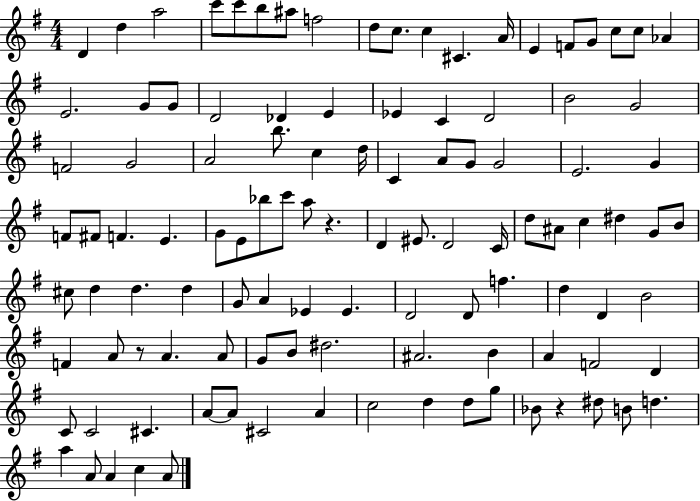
X:1
T:
M:4/4
L:1/8
K:G
D2 d2 a4 | c' c' b ^a =f4 | d c3/2 c2 ^C3 A/2 | E2 =F G c c _A2 |
E6 G G | D4 _D2 E2 | _E2 C2 D4 | B4 G4 |
=F4 G4 | A4 b3/2 c2 d/2 | C2 A G G4 | E6 G2 |
=F ^F =F3 E3 | G E _b c' a z3 | D2 ^E3/2 D4 C/2 | d ^A c2 ^d2 G B |
^c d2 d3 d2 | G A2 _E2 _E3 | D4 D =f3 | d2 D2 B4 |
=F2 A z A3 A | G B ^d6 | ^A6 B2 | A2 =F4 D2 |
C C4 ^C3 | A- A ^C4 A2 | c4 d2 d g | _B z2 ^d =B =d3 |
a2 A A2 c2 A |]